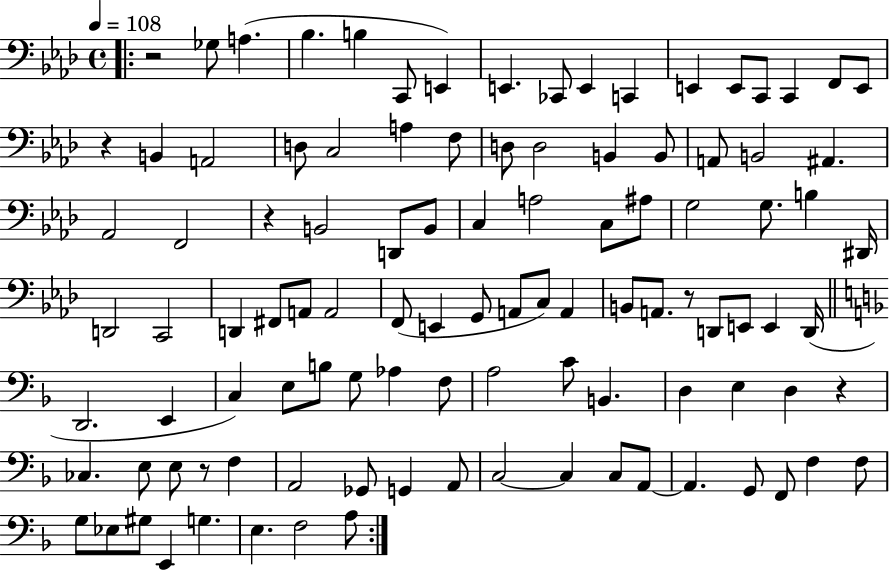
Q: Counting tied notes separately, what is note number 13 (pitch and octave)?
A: C2